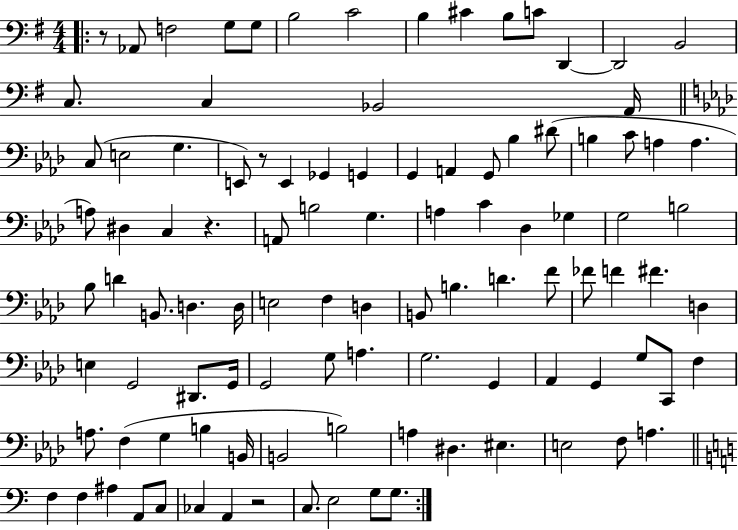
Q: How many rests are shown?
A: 4